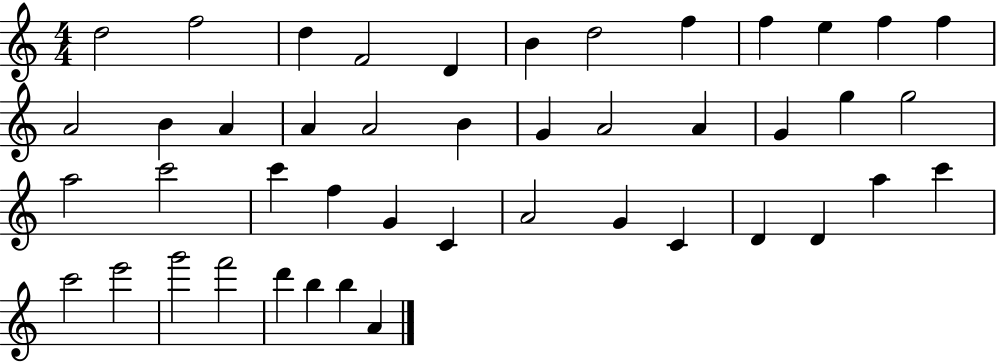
D5/h F5/h D5/q F4/h D4/q B4/q D5/h F5/q F5/q E5/q F5/q F5/q A4/h B4/q A4/q A4/q A4/h B4/q G4/q A4/h A4/q G4/q G5/q G5/h A5/h C6/h C6/q F5/q G4/q C4/q A4/h G4/q C4/q D4/q D4/q A5/q C6/q C6/h E6/h G6/h F6/h D6/q B5/q B5/q A4/q